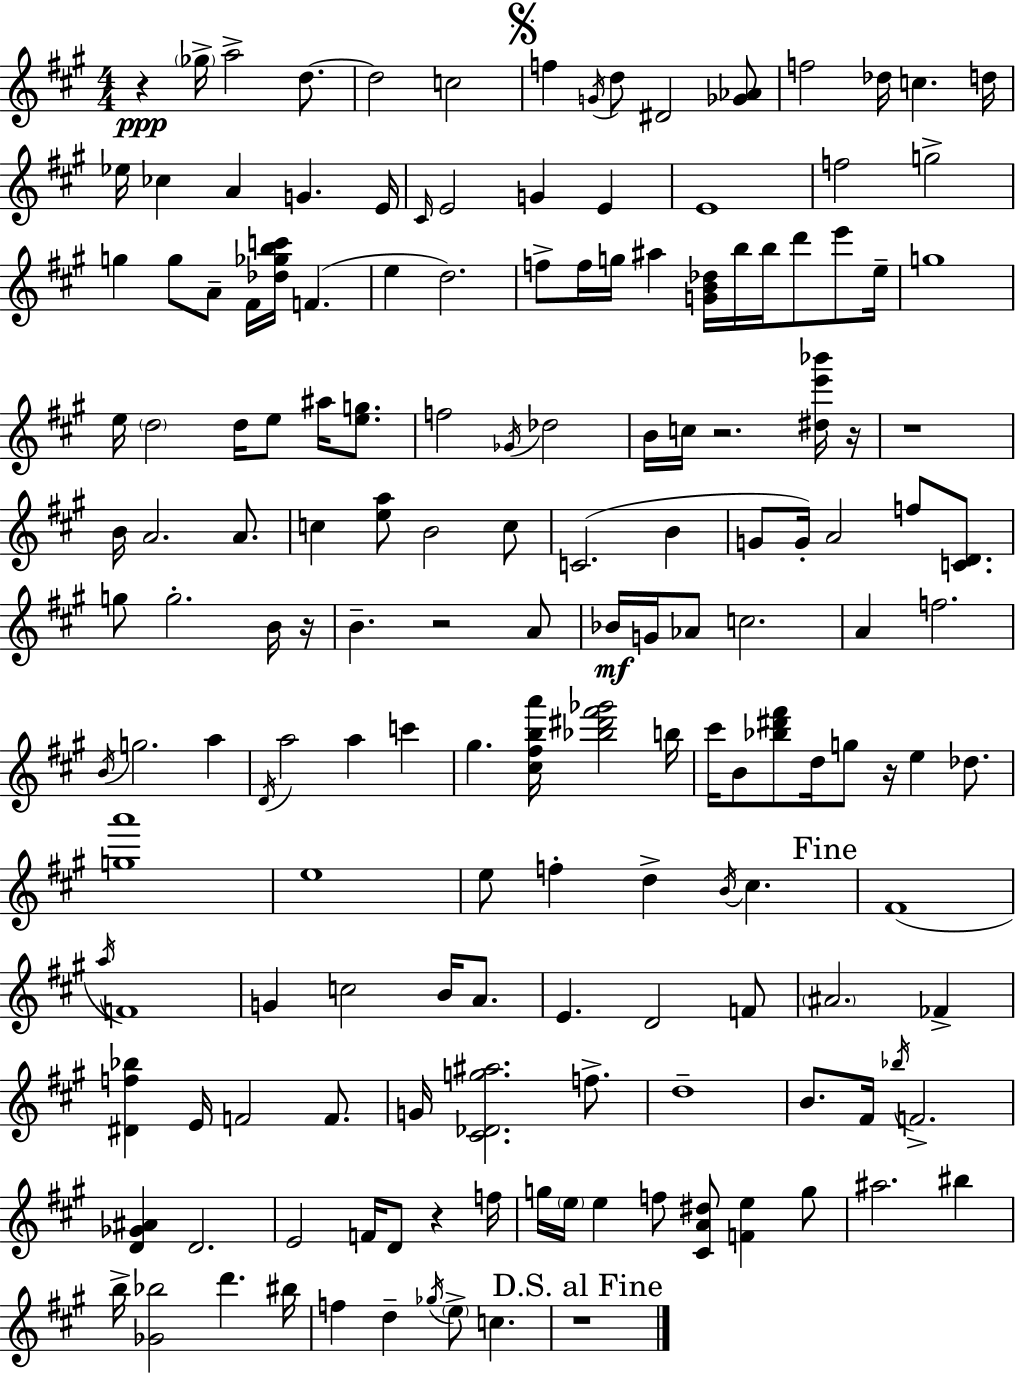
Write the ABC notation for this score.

X:1
T:
M:4/4
L:1/8
K:A
!ppp!z2 !accent!_g/2 !accent!a4 d3/2- | d4 =c4 !segno!| =f2 {/=G/2} d ^D4 [_G_A] | =f4 _d/2 =c3 =d/2 |
_e/2 _c2 A2 =G3 =E/2 | {C/2} E4 =G2 E2 | E8 | =f4 !accent!=g4 |
=g2 =g !tenuto!A F/2 [_d_gb=c']/2 (=F3 | e2 d6) | !accent!=f =f/2 =g/2 ^a2 [=GB_d]/2 b/2 b/2 =d' e' !tenuto!e/2 | =g8 |
e/2 d4 d/2 e ^a/2 [e=g]3/2 | =f4 {/_G/2} _d4 | B/2 =c/2 z6 [^de'_b']/2 z/2 | z8 |
B/2 A6 A3/2 | =c2 [ea] B4 =c | (=C6 B2 | =G .=G/2) A4 =f [=CD]3/2 |
=g .=g6 B/2 z/2 | !tenuto!B3 z4 A | !mf!_B/2 =G/2 _A =c6 | A2 =f6 |
{/B/2} =g6 a2 | {/D/2} a4 a2 =c'2 | g3 [cfba']/2 [_b^d'f'_g']4 =b/2 | c'/2 B [_b^d'f'] =d/2 =g z/2 e2 _d3/2 |
[=ga']8 | e8 | e .=f2 !accent!d2 {/B/2} c3 "^Fine"| (F8 |
{/a/2} =F8) | =G2 =c4 B/2 A3/2 | E3 D4 =F | ^A6 !accent!_F2 |
[^D=f_b]2 E/2 =F4 =F3/2 | =G/2 [C_D=g^a]6 !accent!=f3/2 | !tenuto!d8 | B3/2 F/2 {/_b/2} !accent!=F6 |
[D_G^A]2 D6 | E4 =F/2 D z2 =f/2 | =g/2 e/2 e2 =f [CA^d] [=Fe]2 =g | ^a6 ^b2 |
!accent!b/2 [_G_b]4 d'3 ^b/2 | =f2 !tenuto!d2 {/_g/2} !accent!e =c3 | z8 "^D.S. al Fine"|]